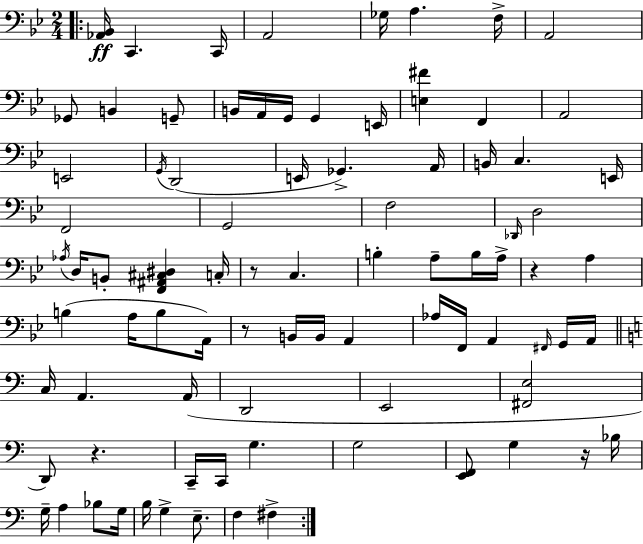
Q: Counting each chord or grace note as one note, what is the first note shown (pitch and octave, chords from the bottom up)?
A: [Ab2,Bb2]